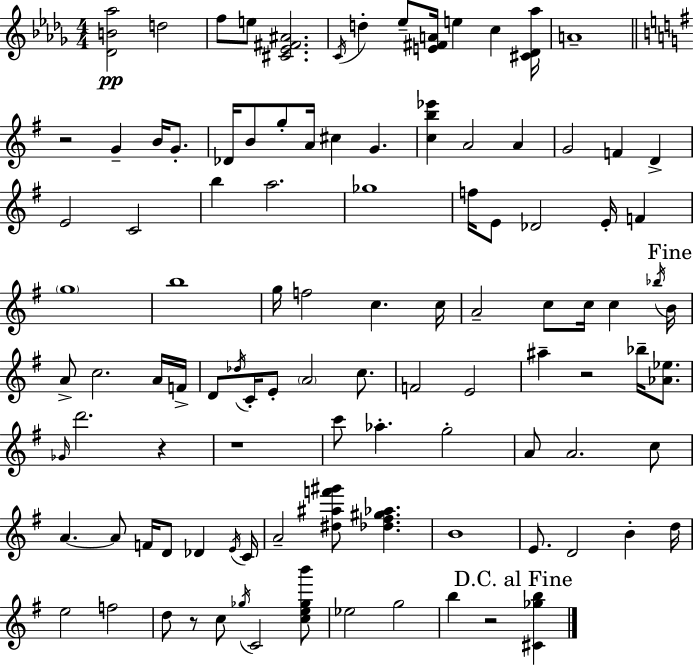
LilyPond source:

{
  \clef treble
  \numericTimeSignature
  \time 4/4
  \key bes \minor
  <des' b' aes''>2\pp d''2 | f''8 e''8 <cis' ees' fis' ais'>2. | \acciaccatura { c'16 } d''4-. ees''8-- <e' fis' a'>16 e''4 c''4 <cis' des' aes''>16 | a'1-- | \break \bar "||" \break \key e \minor r2 g'4-- b'16 g'8.-. | des'16 b'8 g''8-. a'16 cis''4 g'4. | <c'' b'' ees'''>4 a'2 a'4 | g'2 f'4 d'4-> | \break e'2 c'2 | b''4 a''2. | ges''1 | f''16 e'8 des'2 e'16-. f'4 | \break \parenthesize g''1 | b''1 | g''16 f''2 c''4. c''16 | a'2-- c''8 c''16 c''4 \acciaccatura { bes''16 } b'16 | \break \once \override Score.RehearsalMark.break-visibility = #begin-of-line-invisible \once \override Score.RehearsalMark.self-alignment-X = #RIGHT \mark "Fine" a'8-> c''2. a'16 f'16-> | d'8 \acciaccatura { des''16 } c'16-. e'8-. \parenthesize a'2 c''8. | f'2 e'2 | ais''4-- r2 bes''16-- <aes' ees''>8. | \break \grace { ges'16 } d'''2. r4 | r1 | c'''8 aes''4.-. g''2-. | a'8 a'2. c''8 | \break a'4.~ a'8 f'16 d'8 des'4 \acciaccatura { e'16 } c'16 | a'2-- <dis'' ais'' f''' gis'''>8 <des'' fis'' gis'' aes''>4. | b'1 | e'8. d'2 b'4-. d''16 | \break e''2 f''2 | d''8 r8 c''8 \acciaccatura { ges''16 } c'2 <c'' e'' ges'' b'''>8 | ees''2 g''2 | b''4 r2 <cis' ges'' b''>4 | \break \once \override Score.RehearsalMark.break-visibility = #begin-of-line-invisible \once \override Score.RehearsalMark.self-alignment-X = #RIGHT \mark "D.C. al Fine" \bar "|."
}